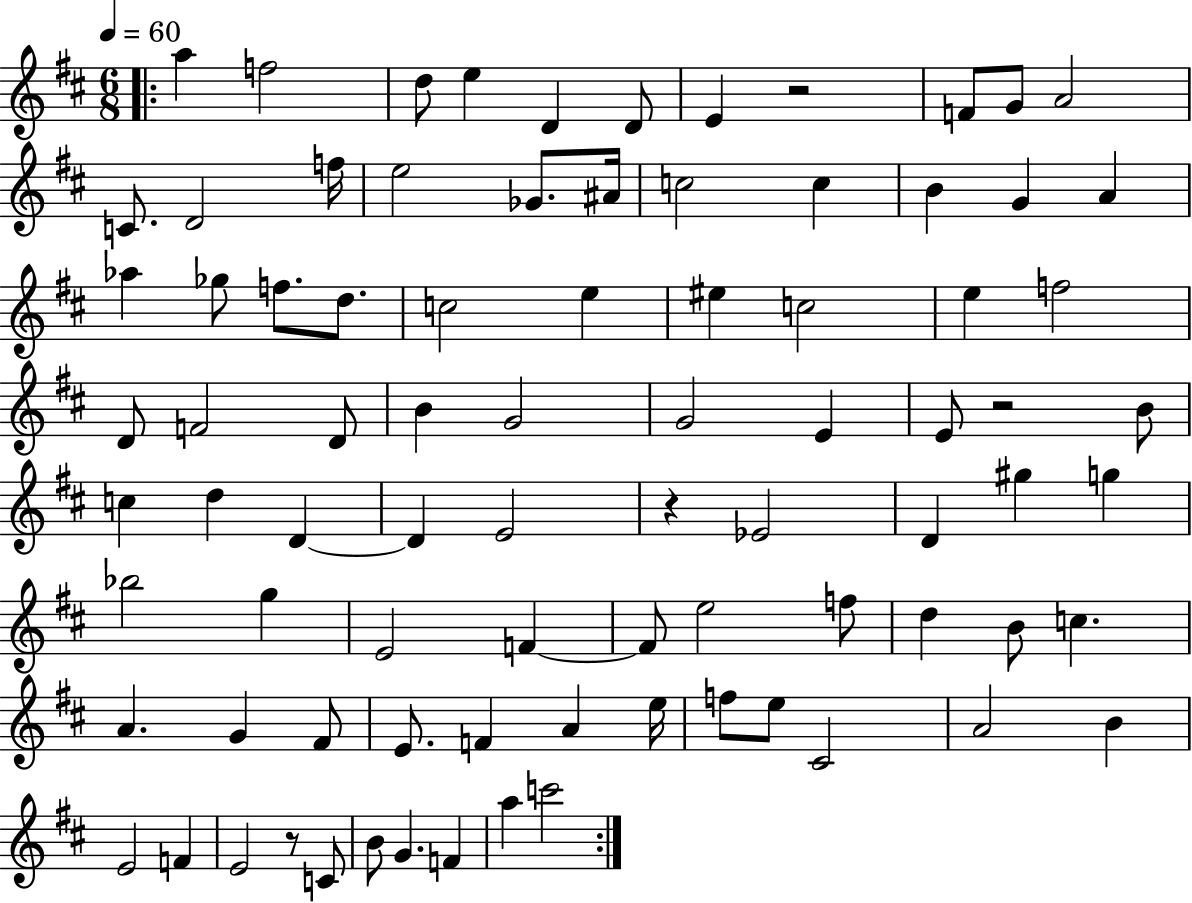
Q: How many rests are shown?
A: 4